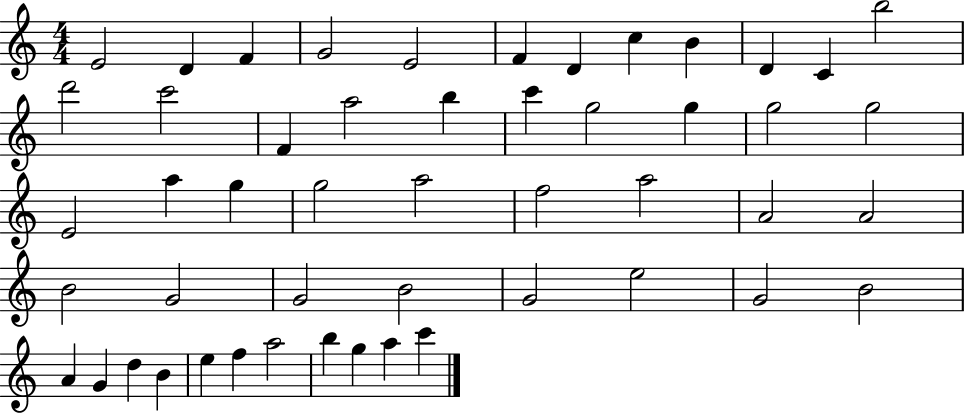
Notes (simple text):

E4/h D4/q F4/q G4/h E4/h F4/q D4/q C5/q B4/q D4/q C4/q B5/h D6/h C6/h F4/q A5/h B5/q C6/q G5/h G5/q G5/h G5/h E4/h A5/q G5/q G5/h A5/h F5/h A5/h A4/h A4/h B4/h G4/h G4/h B4/h G4/h E5/h G4/h B4/h A4/q G4/q D5/q B4/q E5/q F5/q A5/h B5/q G5/q A5/q C6/q